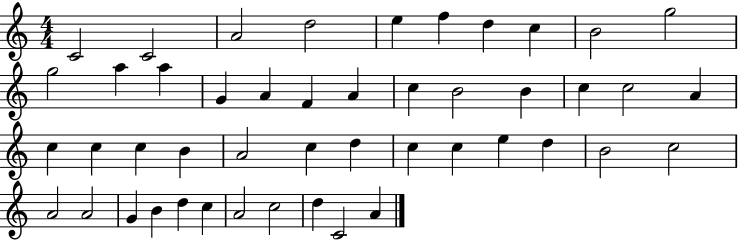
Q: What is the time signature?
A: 4/4